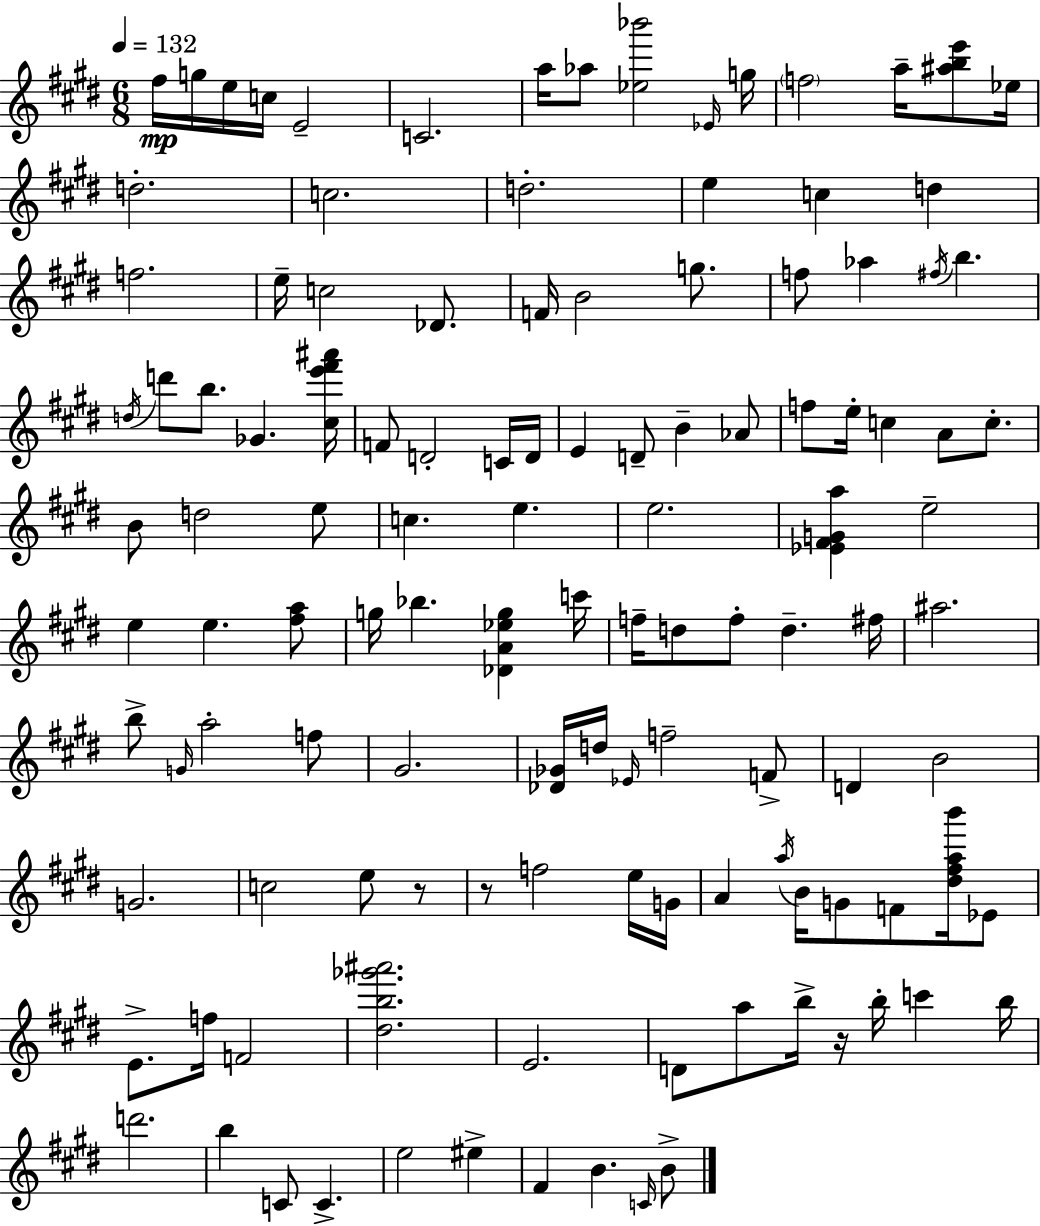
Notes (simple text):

F#5/s G5/s E5/s C5/s E4/h C4/h. A5/s Ab5/e [Eb5,Bb6]/h {Eb4/s} G5/s F5/h A5/s [A#5,B5,E6]/e Eb5/s D5/h. C5/h. D5/h. E5/q C5/q D5/q F5/h. E5/s C5/h Db4/e. F4/s B4/h G5/e. F5/e Ab5/q {F#5/s} B5/q. {D5/s} D6/e B5/e. Gb4/q. [C#5,E6,F#6,A#6]/s F4/e D4/h C4/s D4/s E4/q D4/e B4/q Ab4/e F5/e E5/s C5/q A4/e C5/e. B4/e D5/h E5/e C5/q. E5/q. E5/h. [Eb4,F#4,G4,A5]/q E5/h E5/q E5/q. [F#5,A5]/e G5/s Bb5/q. [Db4,A4,Eb5,G5]/q C6/s F5/s D5/e F5/e D5/q. F#5/s A#5/h. B5/e {G4/s} A5/h F5/e G#4/h. [Db4,Gb4]/s D5/s {Eb4/s} F5/h F4/e D4/q B4/h G4/h. C5/h E5/e R/e R/e F5/h E5/s G4/s A4/q {A5/s} B4/s G4/e F4/e [D#5,F#5,A5,B6]/s Eb4/e E4/e. F5/s F4/h [D#5,B5,Gb6,A#6]/h. E4/h. D4/e A5/e B5/s R/s B5/s C6/q B5/s D6/h. B5/q C4/e C4/q. E5/h E#5/q F#4/q B4/q. {C4/s} B4/e